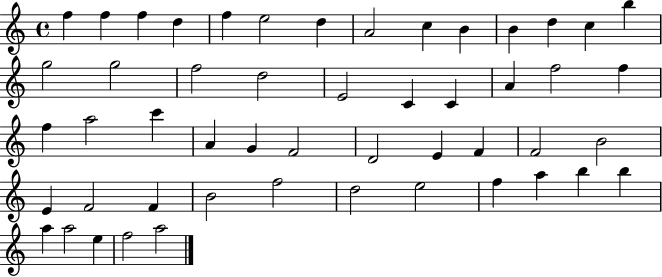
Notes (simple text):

F5/q F5/q F5/q D5/q F5/q E5/h D5/q A4/h C5/q B4/q B4/q D5/q C5/q B5/q G5/h G5/h F5/h D5/h E4/h C4/q C4/q A4/q F5/h F5/q F5/q A5/h C6/q A4/q G4/q F4/h D4/h E4/q F4/q F4/h B4/h E4/q F4/h F4/q B4/h F5/h D5/h E5/h F5/q A5/q B5/q B5/q A5/q A5/h E5/q F5/h A5/h